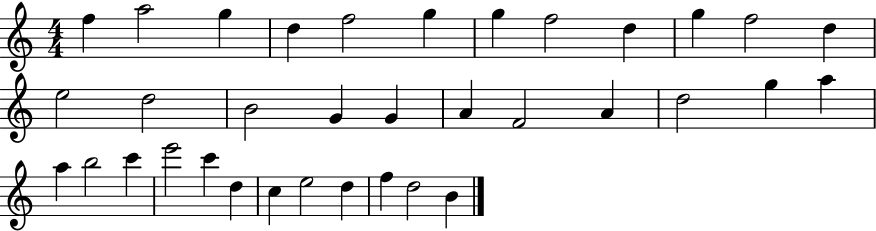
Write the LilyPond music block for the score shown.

{
  \clef treble
  \numericTimeSignature
  \time 4/4
  \key c \major
  f''4 a''2 g''4 | d''4 f''2 g''4 | g''4 f''2 d''4 | g''4 f''2 d''4 | \break e''2 d''2 | b'2 g'4 g'4 | a'4 f'2 a'4 | d''2 g''4 a''4 | \break a''4 b''2 c'''4 | e'''2 c'''4 d''4 | c''4 e''2 d''4 | f''4 d''2 b'4 | \break \bar "|."
}